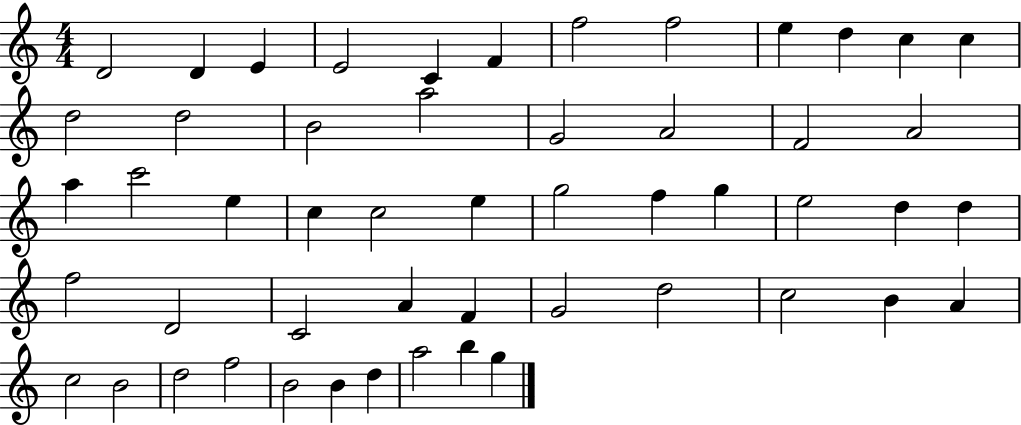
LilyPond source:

{
  \clef treble
  \numericTimeSignature
  \time 4/4
  \key c \major
  d'2 d'4 e'4 | e'2 c'4 f'4 | f''2 f''2 | e''4 d''4 c''4 c''4 | \break d''2 d''2 | b'2 a''2 | g'2 a'2 | f'2 a'2 | \break a''4 c'''2 e''4 | c''4 c''2 e''4 | g''2 f''4 g''4 | e''2 d''4 d''4 | \break f''2 d'2 | c'2 a'4 f'4 | g'2 d''2 | c''2 b'4 a'4 | \break c''2 b'2 | d''2 f''2 | b'2 b'4 d''4 | a''2 b''4 g''4 | \break \bar "|."
}